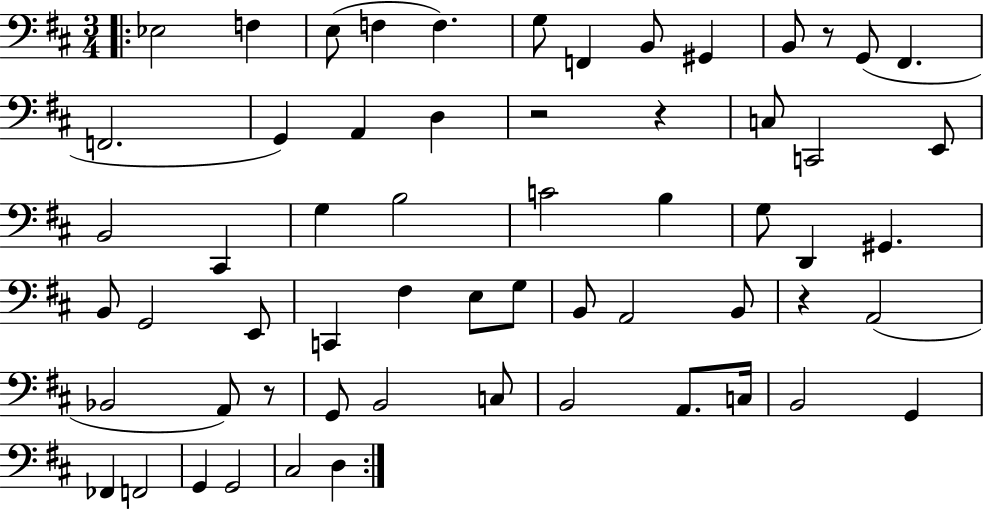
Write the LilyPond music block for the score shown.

{
  \clef bass
  \numericTimeSignature
  \time 3/4
  \key d \major
  \repeat volta 2 { \bar ".|:" ees2 f4 | e8( f4 f4.) | g8 f,4 b,8 gis,4 | b,8 r8 g,8( fis,4. | \break f,2. | g,4) a,4 d4 | r2 r4 | c8 c,2 e,8 | \break b,2 cis,4 | g4 b2 | c'2 b4 | g8 d,4 gis,4. | \break b,8 g,2 e,8 | c,4 fis4 e8 g8 | b,8 a,2 b,8 | r4 a,2( | \break bes,2 a,8) r8 | g,8 b,2 c8 | b,2 a,8. c16 | b,2 g,4 | \break fes,4 f,2 | g,4 g,2 | cis2 d4 | }
}